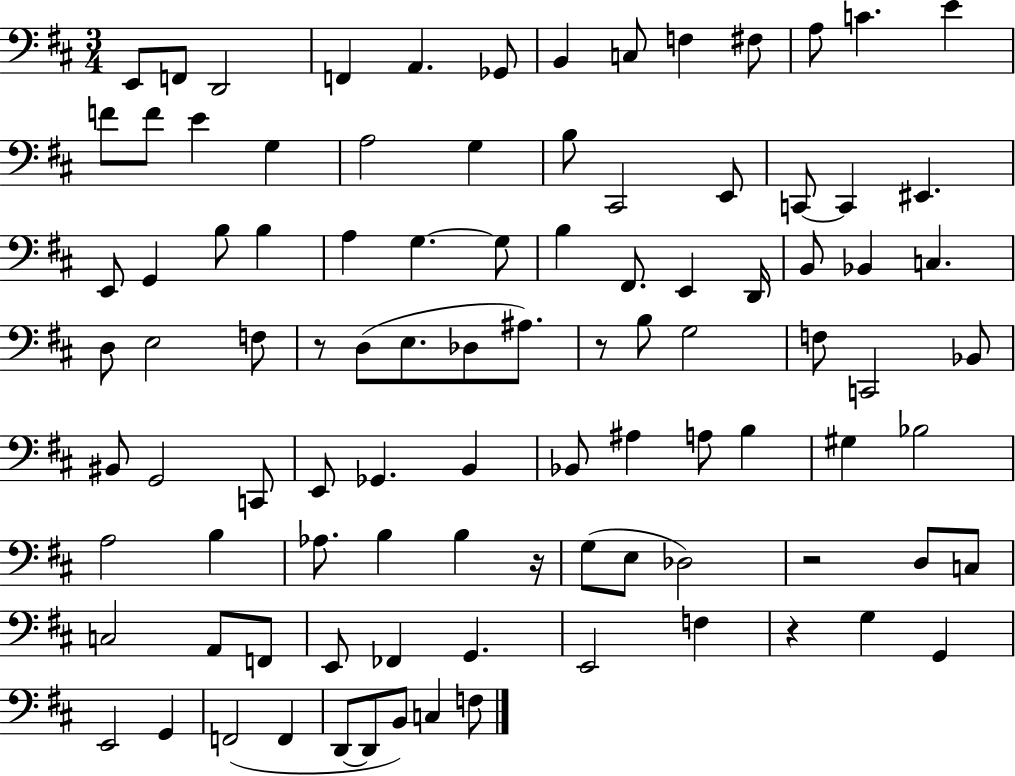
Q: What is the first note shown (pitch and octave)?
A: E2